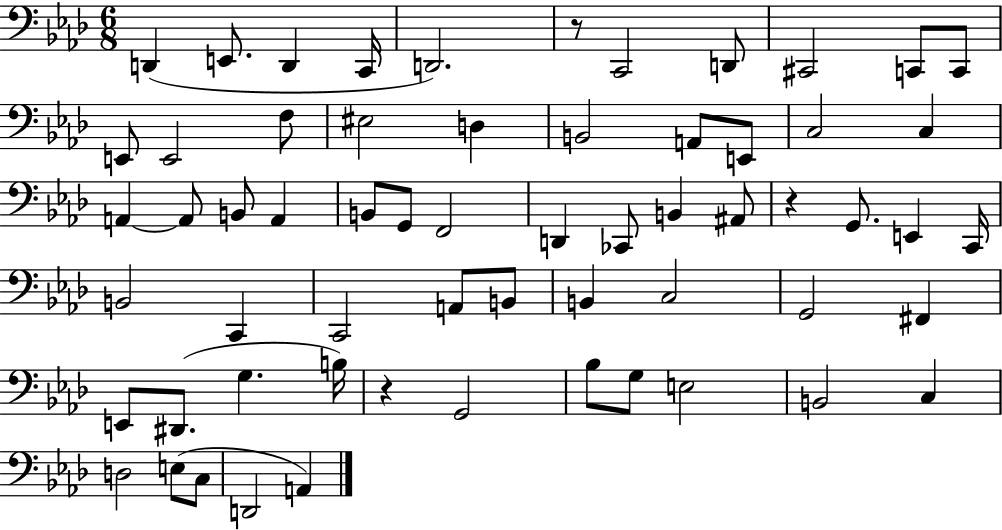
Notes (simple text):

D2/q E2/e. D2/q C2/s D2/h. R/e C2/h D2/e C#2/h C2/e C2/e E2/e E2/h F3/e E#3/h D3/q B2/h A2/e E2/e C3/h C3/q A2/q A2/e B2/e A2/q B2/e G2/e F2/h D2/q Cb2/e B2/q A#2/e R/q G2/e. E2/q C2/s B2/h C2/q C2/h A2/e B2/e B2/q C3/h G2/h F#2/q E2/e D#2/e. G3/q. B3/s R/q G2/h Bb3/e G3/e E3/h B2/h C3/q D3/h E3/e C3/e D2/h A2/q